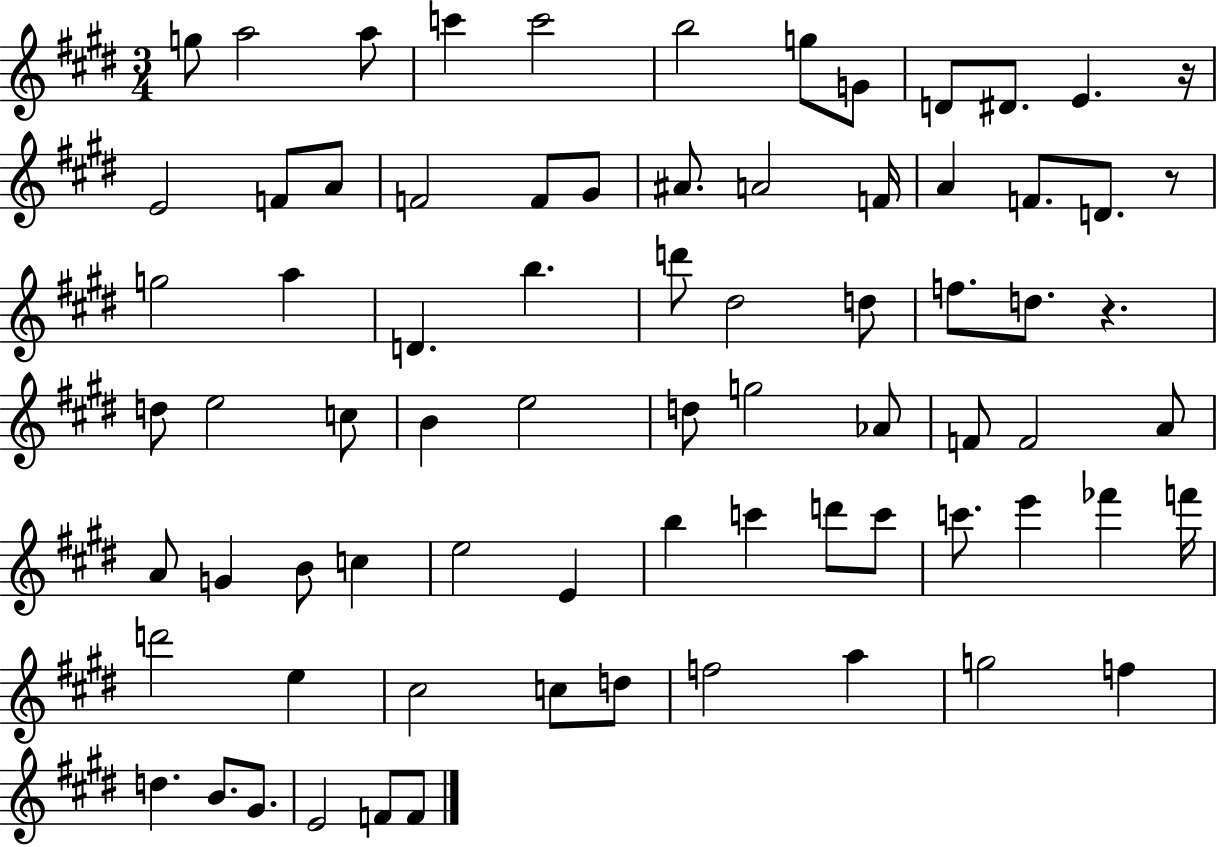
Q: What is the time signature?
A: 3/4